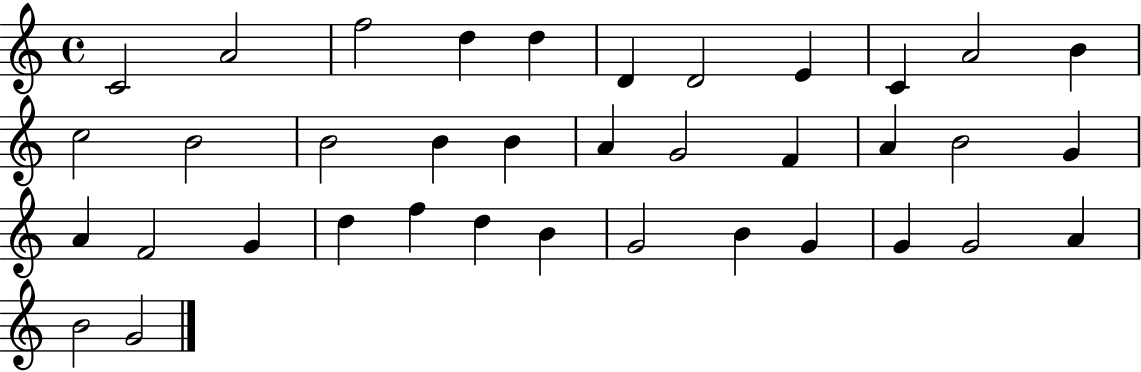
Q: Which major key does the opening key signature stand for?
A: C major